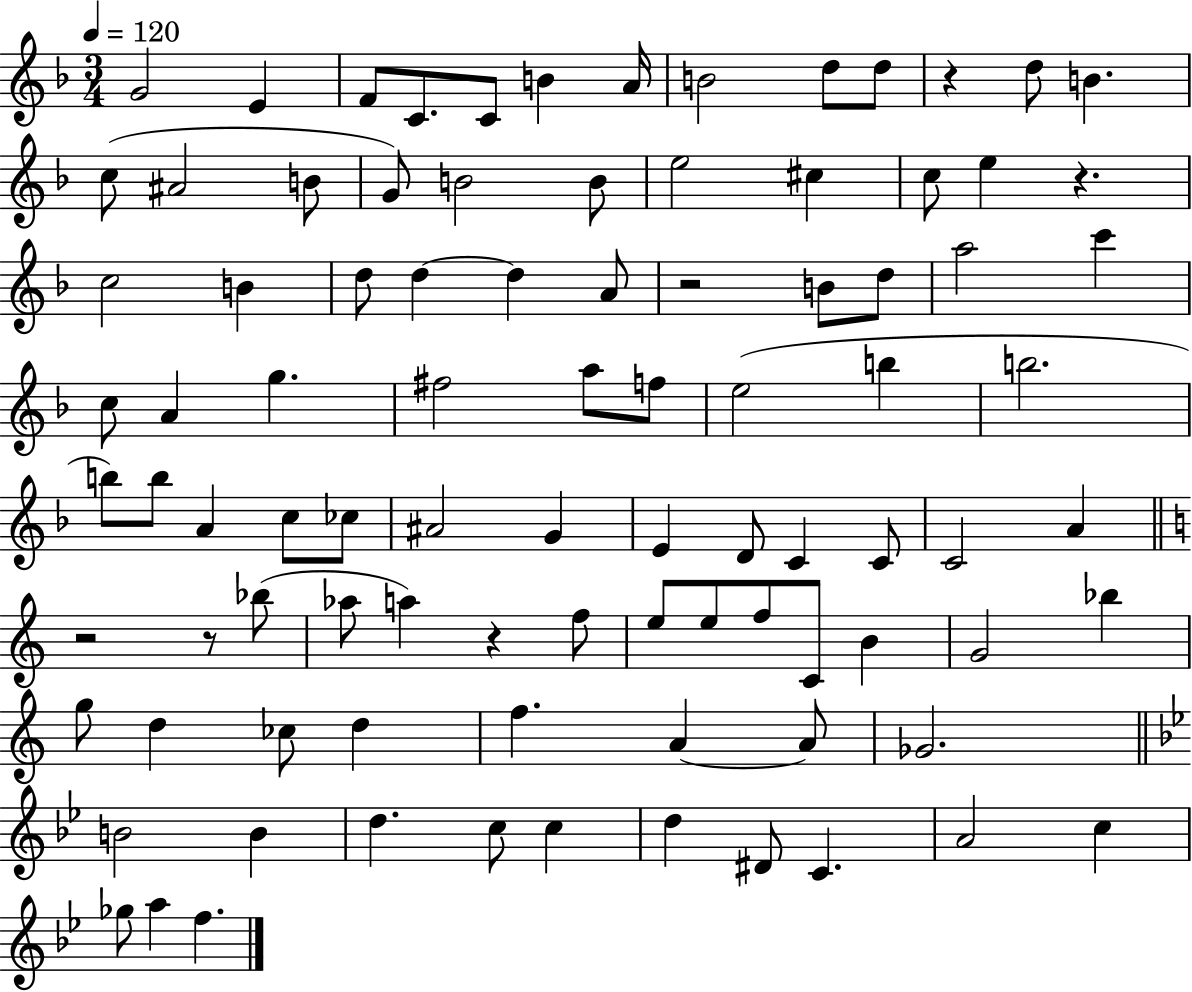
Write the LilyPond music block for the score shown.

{
  \clef treble
  \numericTimeSignature
  \time 3/4
  \key f \major
  \tempo 4 = 120
  g'2 e'4 | f'8 c'8. c'8 b'4 a'16 | b'2 d''8 d''8 | r4 d''8 b'4. | \break c''8( ais'2 b'8 | g'8) b'2 b'8 | e''2 cis''4 | c''8 e''4 r4. | \break c''2 b'4 | d''8 d''4~ d''4 a'8 | r2 b'8 d''8 | a''2 c'''4 | \break c''8 a'4 g''4. | fis''2 a''8 f''8 | e''2( b''4 | b''2. | \break b''8) b''8 a'4 c''8 ces''8 | ais'2 g'4 | e'4 d'8 c'4 c'8 | c'2 a'4 | \break \bar "||" \break \key c \major r2 r8 bes''8( | aes''8 a''4) r4 f''8 | e''8 e''8 f''8 c'8 b'4 | g'2 bes''4 | \break g''8 d''4 ces''8 d''4 | f''4. a'4~ a'8 | ges'2. | \bar "||" \break \key g \minor b'2 b'4 | d''4. c''8 c''4 | d''4 dis'8 c'4. | a'2 c''4 | \break ges''8 a''4 f''4. | \bar "|."
}